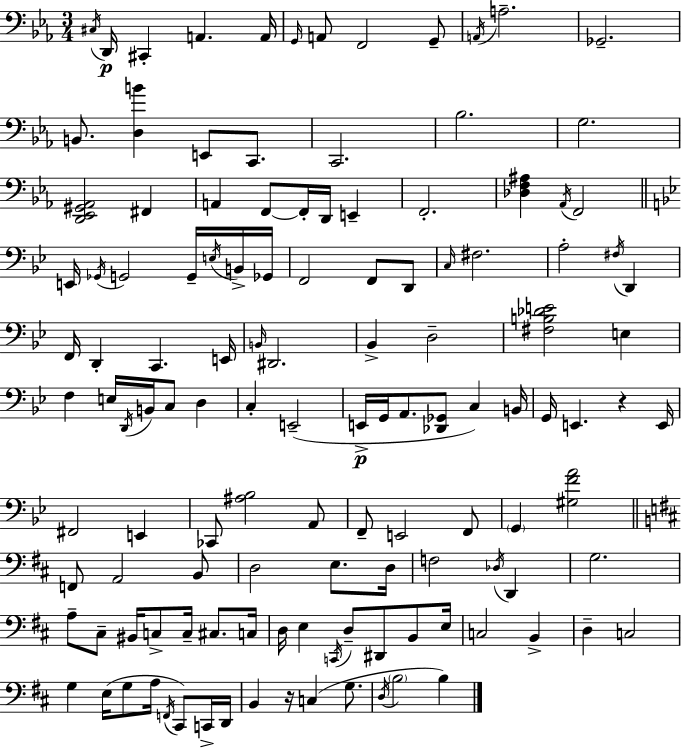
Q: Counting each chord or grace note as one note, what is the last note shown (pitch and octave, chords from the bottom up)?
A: B3